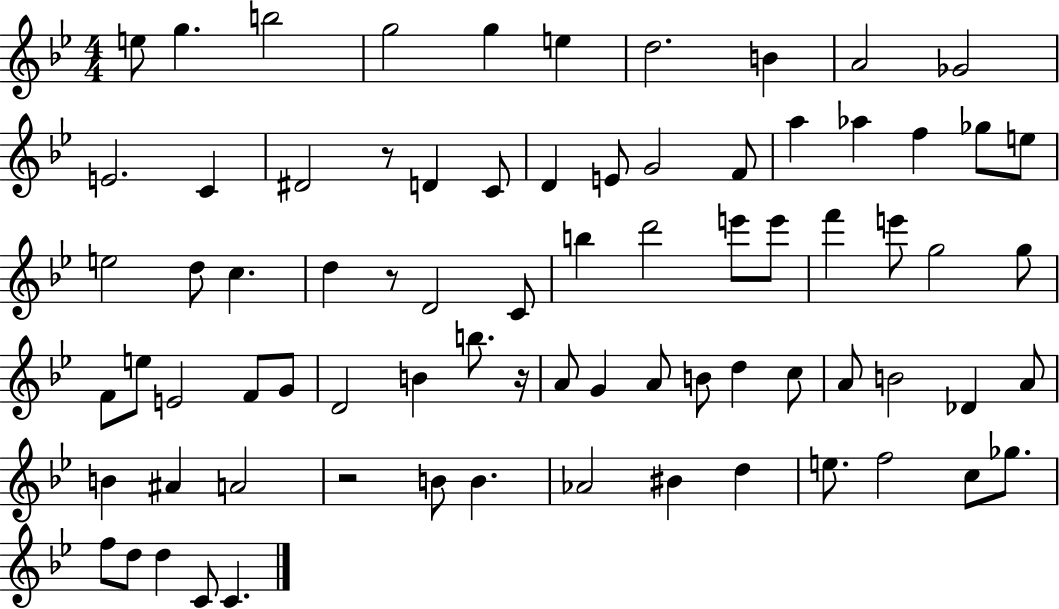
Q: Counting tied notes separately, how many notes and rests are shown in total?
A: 77